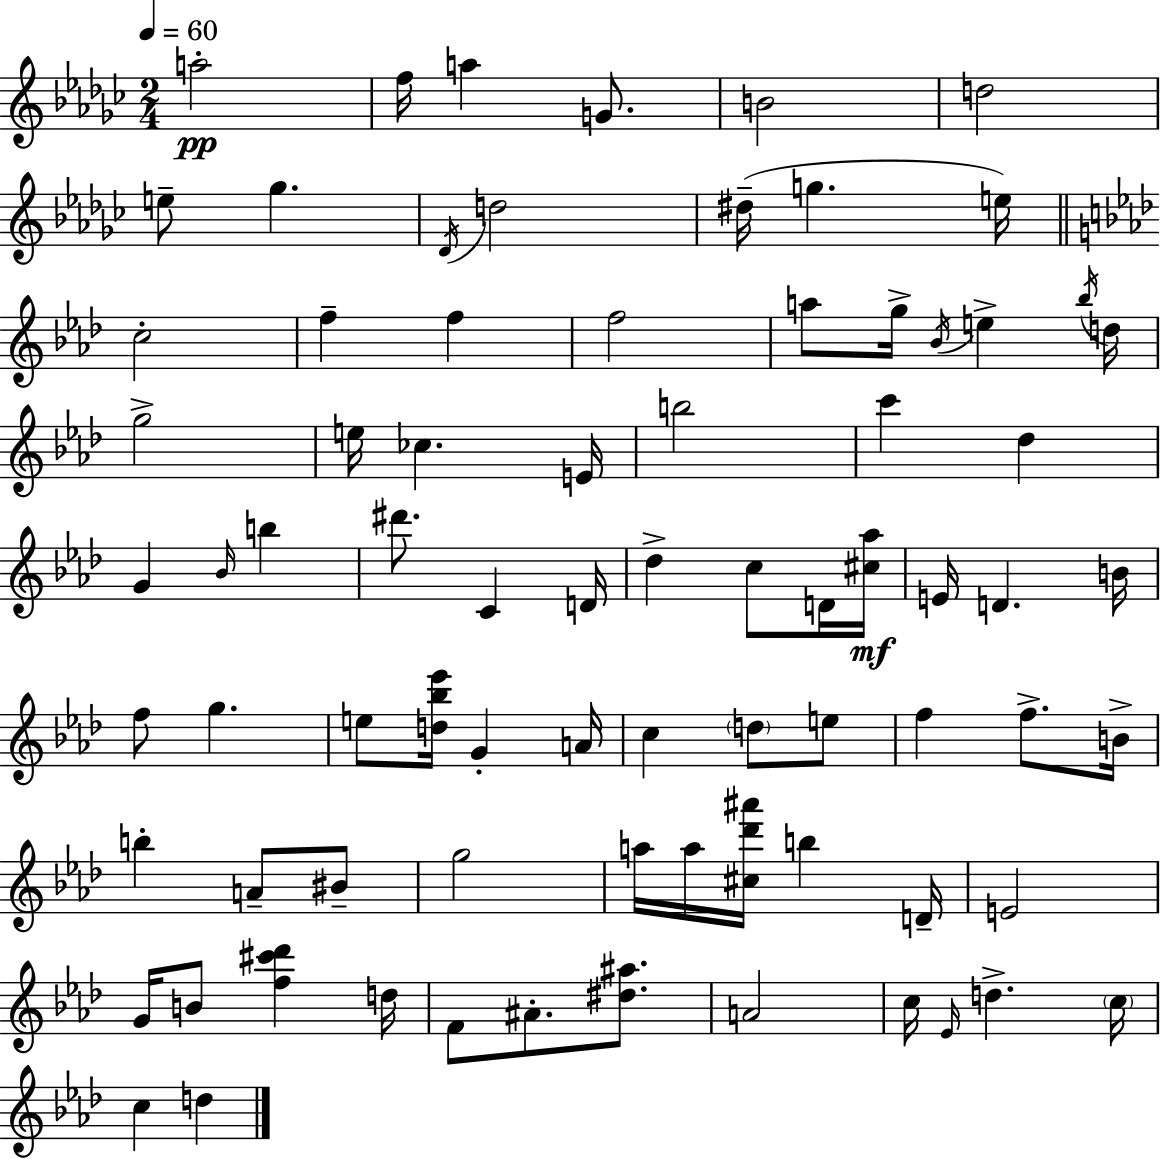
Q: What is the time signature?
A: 2/4